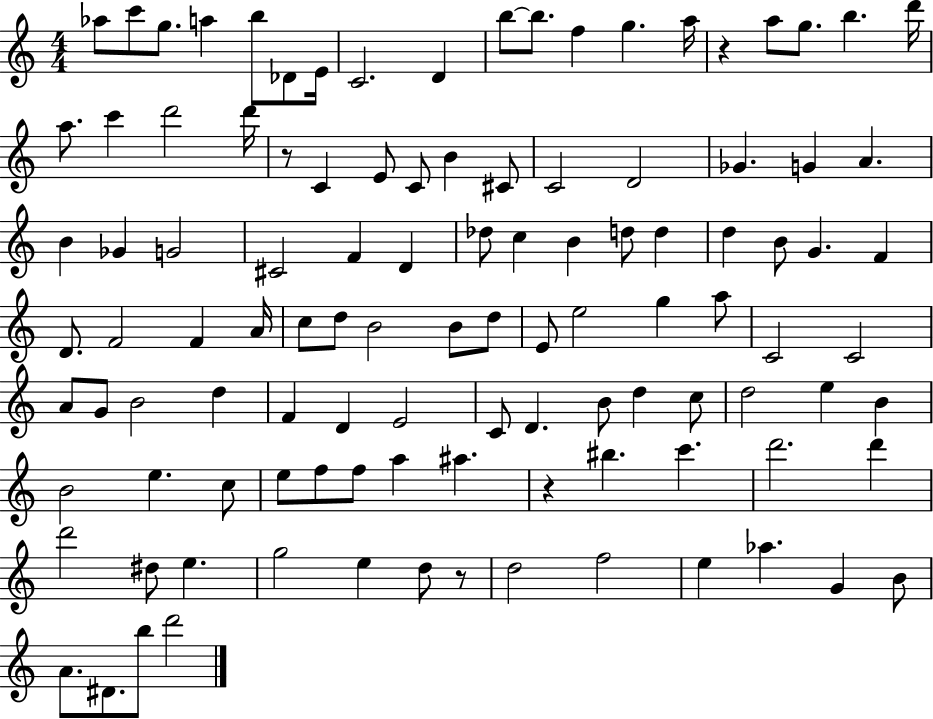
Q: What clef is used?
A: treble